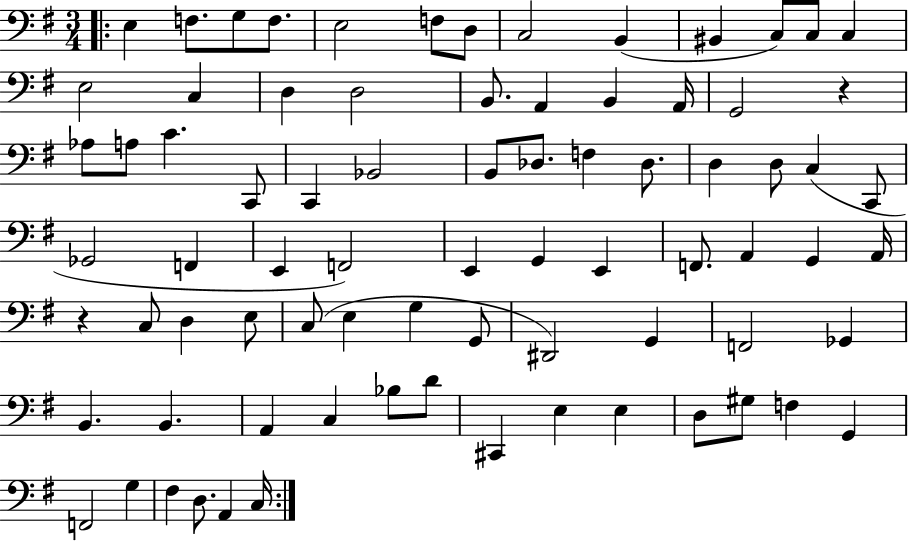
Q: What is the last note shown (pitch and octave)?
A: C3